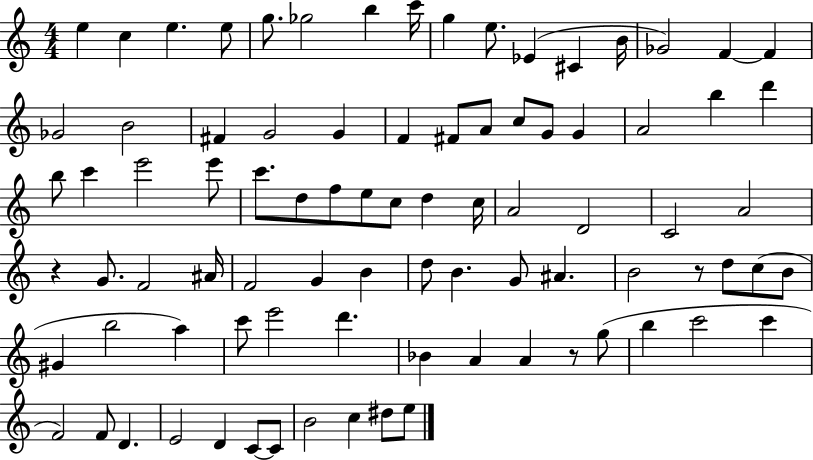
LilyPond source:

{
  \clef treble
  \numericTimeSignature
  \time 4/4
  \key c \major
  e''4 c''4 e''4. e''8 | g''8. ges''2 b''4 c'''16 | g''4 e''8. ees'4( cis'4 b'16 | ges'2) f'4~ f'4 | \break ges'2 b'2 | fis'4 g'2 g'4 | f'4 fis'8 a'8 c''8 g'8 g'4 | a'2 b''4 d'''4 | \break b''8 c'''4 e'''2 e'''8 | c'''8. d''8 f''8 e''8 c''8 d''4 c''16 | a'2 d'2 | c'2 a'2 | \break r4 g'8. f'2 ais'16 | f'2 g'4 b'4 | d''8 b'4. g'8 ais'4. | b'2 r8 d''8 c''8( b'8 | \break gis'4 b''2 a''4) | c'''8 e'''2 d'''4. | bes'4 a'4 a'4 r8 g''8( | b''4 c'''2 c'''4 | \break f'2) f'8 d'4. | e'2 d'4 c'8~ c'8 | b'2 c''4 dis''8 e''8 | \bar "|."
}